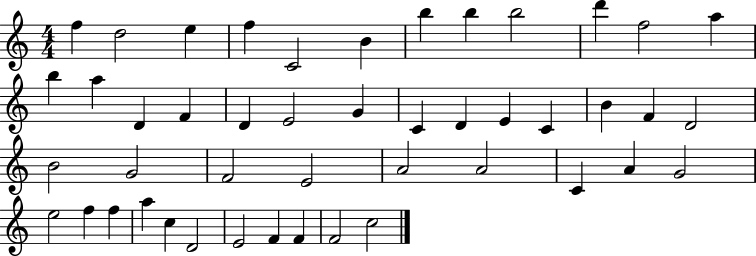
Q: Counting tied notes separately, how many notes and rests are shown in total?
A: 46